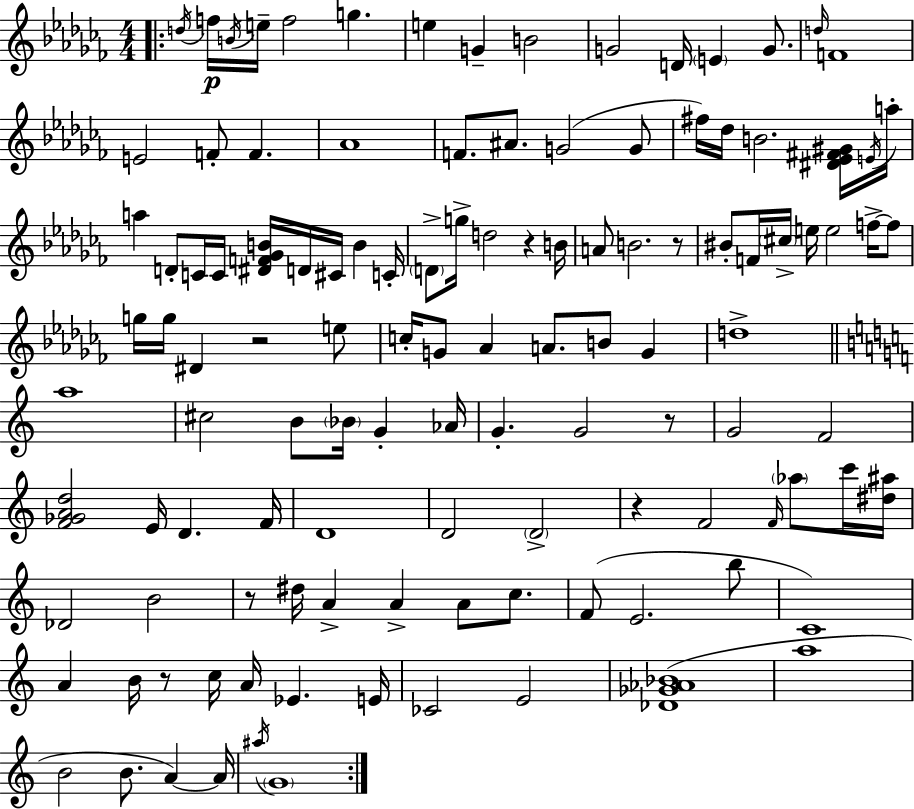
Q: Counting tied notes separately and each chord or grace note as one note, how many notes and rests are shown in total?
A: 118